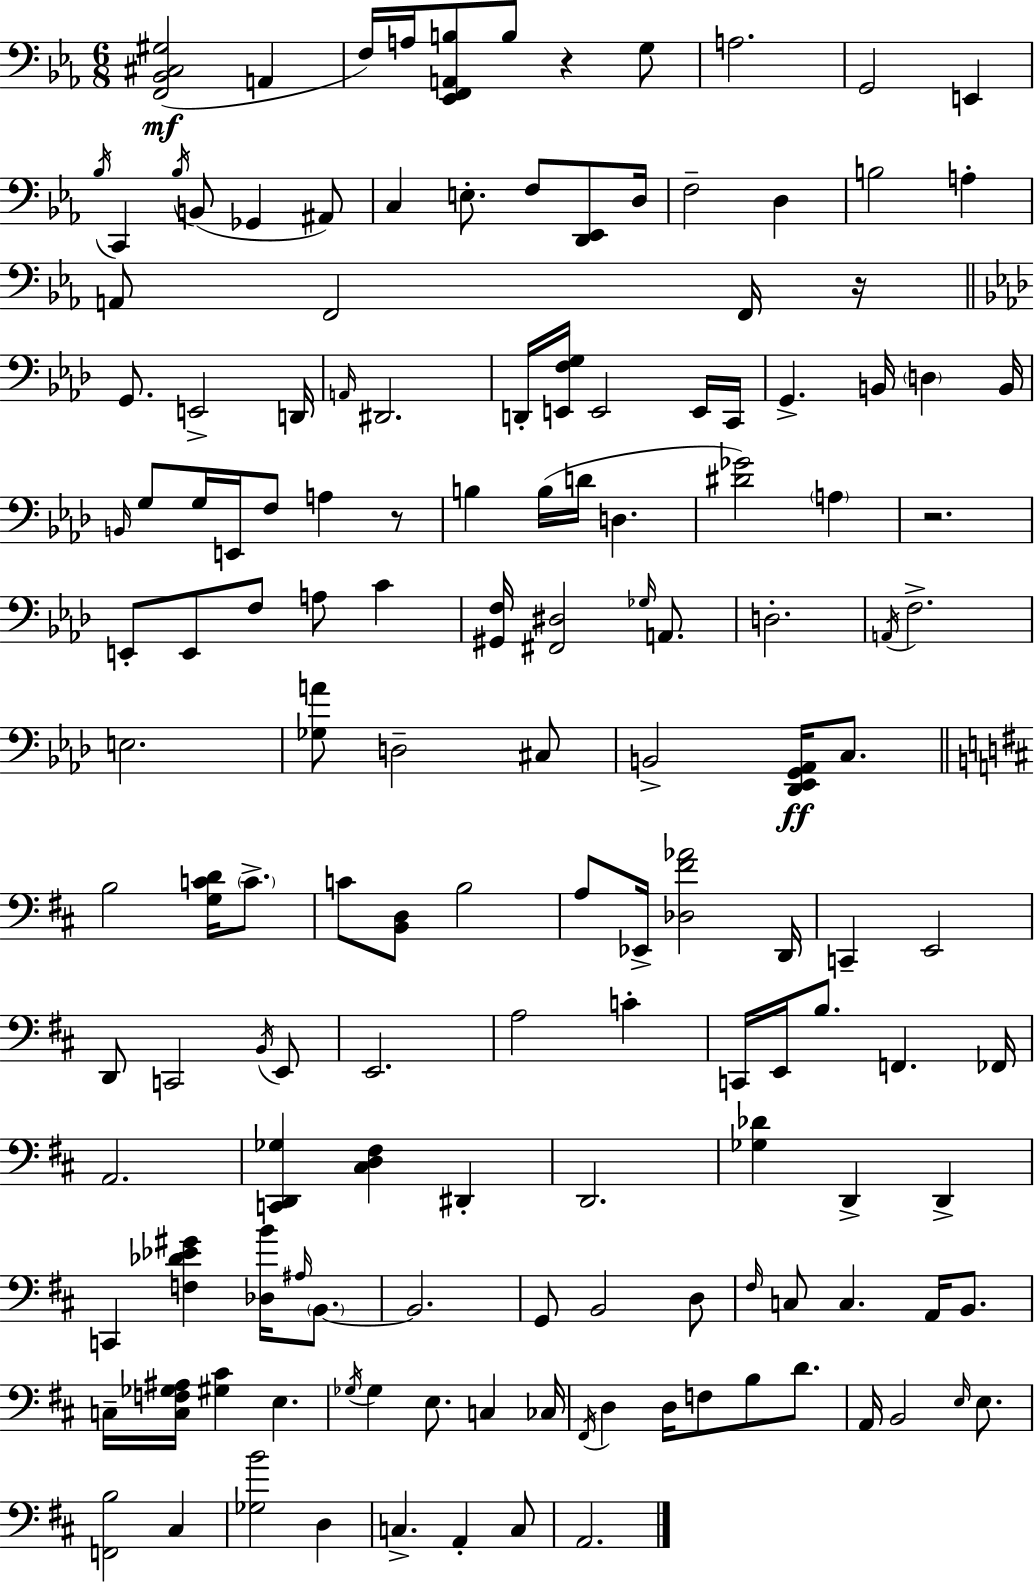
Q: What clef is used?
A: bass